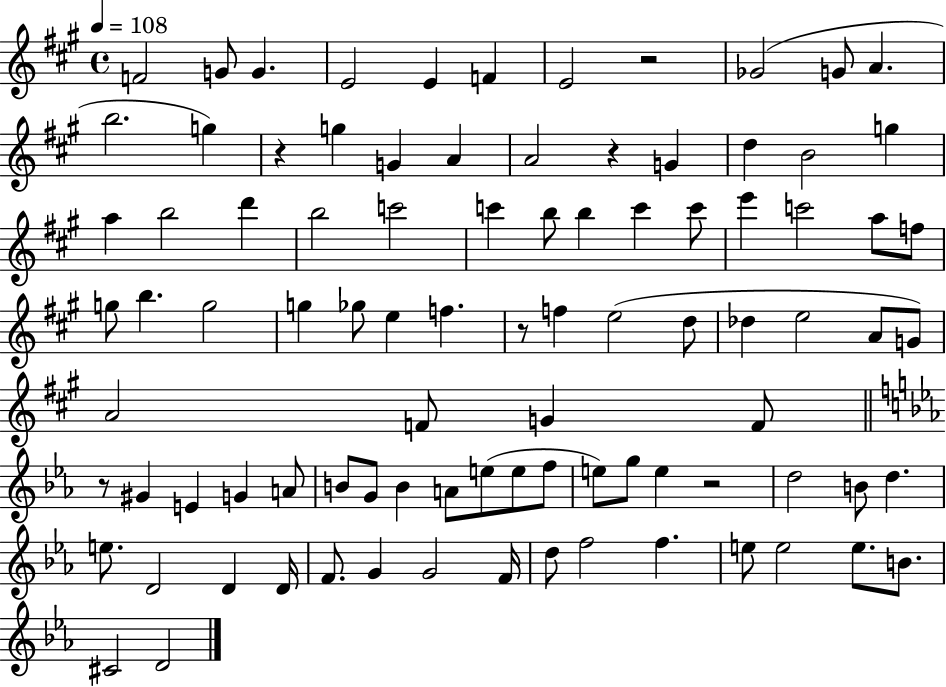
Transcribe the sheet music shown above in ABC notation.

X:1
T:
M:C
L:1/8
Q:1/4=108
K:A
=F4 =G =G3 | E4 E2 =F2 | E4 z4 | (_G4 =G A3 |
b6 =g2) | z2 =g2 =G2 A2 | A4 z2 =G2 | d2 B4 =g2 |
a2 b4 d'2 | b4 =c'4 | =c'2 b b2 =c'2 =c' | e'2 =c'4 a =f |
=g b3 =g4 | =g2 _g e2 =f3 | z =f2 (e4 d | _d2 e4 A =G) |
A4 =F =G2 =F ||
K:Cm
z ^G2 =E2 =G2 =A | =B G =B2 =A (=e =e f | =e) g =e2 z4 | d4 =B d3 |
=e3/2 D4 D2 D/2 | F3/2 G2 G4 F/2 | d f4 f3 | =e =e4 =e3/2 =B3/2 |
^C4 D4 |]